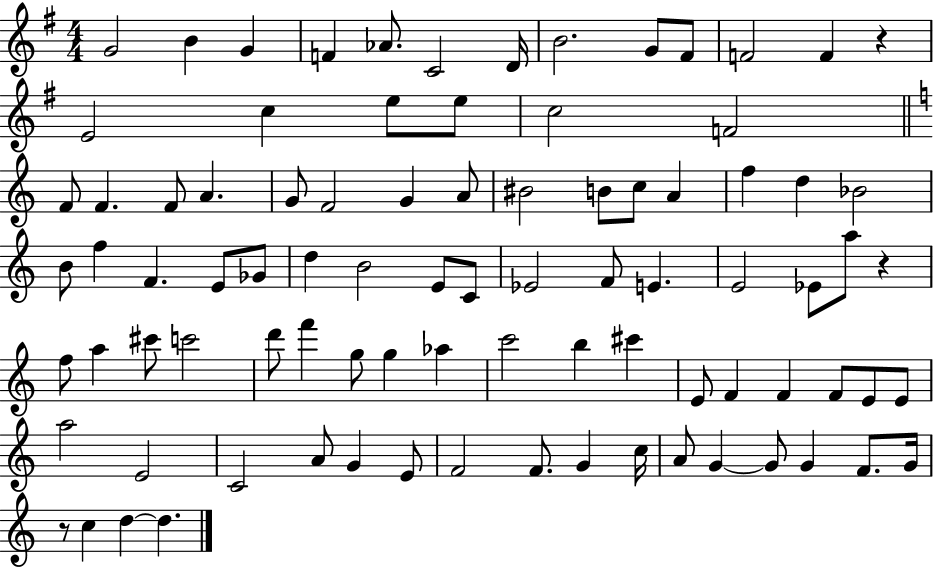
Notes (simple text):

G4/h B4/q G4/q F4/q Ab4/e. C4/h D4/s B4/h. G4/e F#4/e F4/h F4/q R/q E4/h C5/q E5/e E5/e C5/h F4/h F4/e F4/q. F4/e A4/q. G4/e F4/h G4/q A4/e B#4/h B4/e C5/e A4/q F5/q D5/q Bb4/h B4/e F5/q F4/q. E4/e Gb4/e D5/q B4/h E4/e C4/e Eb4/h F4/e E4/q. E4/h Eb4/e A5/e R/q F5/e A5/q C#6/e C6/h D6/e F6/q G5/e G5/q Ab5/q C6/h B5/q C#6/q E4/e F4/q F4/q F4/e E4/e E4/e A5/h E4/h C4/h A4/e G4/q E4/e F4/h F4/e. G4/q C5/s A4/e G4/q G4/e G4/q F4/e. G4/s R/e C5/q D5/q D5/q.